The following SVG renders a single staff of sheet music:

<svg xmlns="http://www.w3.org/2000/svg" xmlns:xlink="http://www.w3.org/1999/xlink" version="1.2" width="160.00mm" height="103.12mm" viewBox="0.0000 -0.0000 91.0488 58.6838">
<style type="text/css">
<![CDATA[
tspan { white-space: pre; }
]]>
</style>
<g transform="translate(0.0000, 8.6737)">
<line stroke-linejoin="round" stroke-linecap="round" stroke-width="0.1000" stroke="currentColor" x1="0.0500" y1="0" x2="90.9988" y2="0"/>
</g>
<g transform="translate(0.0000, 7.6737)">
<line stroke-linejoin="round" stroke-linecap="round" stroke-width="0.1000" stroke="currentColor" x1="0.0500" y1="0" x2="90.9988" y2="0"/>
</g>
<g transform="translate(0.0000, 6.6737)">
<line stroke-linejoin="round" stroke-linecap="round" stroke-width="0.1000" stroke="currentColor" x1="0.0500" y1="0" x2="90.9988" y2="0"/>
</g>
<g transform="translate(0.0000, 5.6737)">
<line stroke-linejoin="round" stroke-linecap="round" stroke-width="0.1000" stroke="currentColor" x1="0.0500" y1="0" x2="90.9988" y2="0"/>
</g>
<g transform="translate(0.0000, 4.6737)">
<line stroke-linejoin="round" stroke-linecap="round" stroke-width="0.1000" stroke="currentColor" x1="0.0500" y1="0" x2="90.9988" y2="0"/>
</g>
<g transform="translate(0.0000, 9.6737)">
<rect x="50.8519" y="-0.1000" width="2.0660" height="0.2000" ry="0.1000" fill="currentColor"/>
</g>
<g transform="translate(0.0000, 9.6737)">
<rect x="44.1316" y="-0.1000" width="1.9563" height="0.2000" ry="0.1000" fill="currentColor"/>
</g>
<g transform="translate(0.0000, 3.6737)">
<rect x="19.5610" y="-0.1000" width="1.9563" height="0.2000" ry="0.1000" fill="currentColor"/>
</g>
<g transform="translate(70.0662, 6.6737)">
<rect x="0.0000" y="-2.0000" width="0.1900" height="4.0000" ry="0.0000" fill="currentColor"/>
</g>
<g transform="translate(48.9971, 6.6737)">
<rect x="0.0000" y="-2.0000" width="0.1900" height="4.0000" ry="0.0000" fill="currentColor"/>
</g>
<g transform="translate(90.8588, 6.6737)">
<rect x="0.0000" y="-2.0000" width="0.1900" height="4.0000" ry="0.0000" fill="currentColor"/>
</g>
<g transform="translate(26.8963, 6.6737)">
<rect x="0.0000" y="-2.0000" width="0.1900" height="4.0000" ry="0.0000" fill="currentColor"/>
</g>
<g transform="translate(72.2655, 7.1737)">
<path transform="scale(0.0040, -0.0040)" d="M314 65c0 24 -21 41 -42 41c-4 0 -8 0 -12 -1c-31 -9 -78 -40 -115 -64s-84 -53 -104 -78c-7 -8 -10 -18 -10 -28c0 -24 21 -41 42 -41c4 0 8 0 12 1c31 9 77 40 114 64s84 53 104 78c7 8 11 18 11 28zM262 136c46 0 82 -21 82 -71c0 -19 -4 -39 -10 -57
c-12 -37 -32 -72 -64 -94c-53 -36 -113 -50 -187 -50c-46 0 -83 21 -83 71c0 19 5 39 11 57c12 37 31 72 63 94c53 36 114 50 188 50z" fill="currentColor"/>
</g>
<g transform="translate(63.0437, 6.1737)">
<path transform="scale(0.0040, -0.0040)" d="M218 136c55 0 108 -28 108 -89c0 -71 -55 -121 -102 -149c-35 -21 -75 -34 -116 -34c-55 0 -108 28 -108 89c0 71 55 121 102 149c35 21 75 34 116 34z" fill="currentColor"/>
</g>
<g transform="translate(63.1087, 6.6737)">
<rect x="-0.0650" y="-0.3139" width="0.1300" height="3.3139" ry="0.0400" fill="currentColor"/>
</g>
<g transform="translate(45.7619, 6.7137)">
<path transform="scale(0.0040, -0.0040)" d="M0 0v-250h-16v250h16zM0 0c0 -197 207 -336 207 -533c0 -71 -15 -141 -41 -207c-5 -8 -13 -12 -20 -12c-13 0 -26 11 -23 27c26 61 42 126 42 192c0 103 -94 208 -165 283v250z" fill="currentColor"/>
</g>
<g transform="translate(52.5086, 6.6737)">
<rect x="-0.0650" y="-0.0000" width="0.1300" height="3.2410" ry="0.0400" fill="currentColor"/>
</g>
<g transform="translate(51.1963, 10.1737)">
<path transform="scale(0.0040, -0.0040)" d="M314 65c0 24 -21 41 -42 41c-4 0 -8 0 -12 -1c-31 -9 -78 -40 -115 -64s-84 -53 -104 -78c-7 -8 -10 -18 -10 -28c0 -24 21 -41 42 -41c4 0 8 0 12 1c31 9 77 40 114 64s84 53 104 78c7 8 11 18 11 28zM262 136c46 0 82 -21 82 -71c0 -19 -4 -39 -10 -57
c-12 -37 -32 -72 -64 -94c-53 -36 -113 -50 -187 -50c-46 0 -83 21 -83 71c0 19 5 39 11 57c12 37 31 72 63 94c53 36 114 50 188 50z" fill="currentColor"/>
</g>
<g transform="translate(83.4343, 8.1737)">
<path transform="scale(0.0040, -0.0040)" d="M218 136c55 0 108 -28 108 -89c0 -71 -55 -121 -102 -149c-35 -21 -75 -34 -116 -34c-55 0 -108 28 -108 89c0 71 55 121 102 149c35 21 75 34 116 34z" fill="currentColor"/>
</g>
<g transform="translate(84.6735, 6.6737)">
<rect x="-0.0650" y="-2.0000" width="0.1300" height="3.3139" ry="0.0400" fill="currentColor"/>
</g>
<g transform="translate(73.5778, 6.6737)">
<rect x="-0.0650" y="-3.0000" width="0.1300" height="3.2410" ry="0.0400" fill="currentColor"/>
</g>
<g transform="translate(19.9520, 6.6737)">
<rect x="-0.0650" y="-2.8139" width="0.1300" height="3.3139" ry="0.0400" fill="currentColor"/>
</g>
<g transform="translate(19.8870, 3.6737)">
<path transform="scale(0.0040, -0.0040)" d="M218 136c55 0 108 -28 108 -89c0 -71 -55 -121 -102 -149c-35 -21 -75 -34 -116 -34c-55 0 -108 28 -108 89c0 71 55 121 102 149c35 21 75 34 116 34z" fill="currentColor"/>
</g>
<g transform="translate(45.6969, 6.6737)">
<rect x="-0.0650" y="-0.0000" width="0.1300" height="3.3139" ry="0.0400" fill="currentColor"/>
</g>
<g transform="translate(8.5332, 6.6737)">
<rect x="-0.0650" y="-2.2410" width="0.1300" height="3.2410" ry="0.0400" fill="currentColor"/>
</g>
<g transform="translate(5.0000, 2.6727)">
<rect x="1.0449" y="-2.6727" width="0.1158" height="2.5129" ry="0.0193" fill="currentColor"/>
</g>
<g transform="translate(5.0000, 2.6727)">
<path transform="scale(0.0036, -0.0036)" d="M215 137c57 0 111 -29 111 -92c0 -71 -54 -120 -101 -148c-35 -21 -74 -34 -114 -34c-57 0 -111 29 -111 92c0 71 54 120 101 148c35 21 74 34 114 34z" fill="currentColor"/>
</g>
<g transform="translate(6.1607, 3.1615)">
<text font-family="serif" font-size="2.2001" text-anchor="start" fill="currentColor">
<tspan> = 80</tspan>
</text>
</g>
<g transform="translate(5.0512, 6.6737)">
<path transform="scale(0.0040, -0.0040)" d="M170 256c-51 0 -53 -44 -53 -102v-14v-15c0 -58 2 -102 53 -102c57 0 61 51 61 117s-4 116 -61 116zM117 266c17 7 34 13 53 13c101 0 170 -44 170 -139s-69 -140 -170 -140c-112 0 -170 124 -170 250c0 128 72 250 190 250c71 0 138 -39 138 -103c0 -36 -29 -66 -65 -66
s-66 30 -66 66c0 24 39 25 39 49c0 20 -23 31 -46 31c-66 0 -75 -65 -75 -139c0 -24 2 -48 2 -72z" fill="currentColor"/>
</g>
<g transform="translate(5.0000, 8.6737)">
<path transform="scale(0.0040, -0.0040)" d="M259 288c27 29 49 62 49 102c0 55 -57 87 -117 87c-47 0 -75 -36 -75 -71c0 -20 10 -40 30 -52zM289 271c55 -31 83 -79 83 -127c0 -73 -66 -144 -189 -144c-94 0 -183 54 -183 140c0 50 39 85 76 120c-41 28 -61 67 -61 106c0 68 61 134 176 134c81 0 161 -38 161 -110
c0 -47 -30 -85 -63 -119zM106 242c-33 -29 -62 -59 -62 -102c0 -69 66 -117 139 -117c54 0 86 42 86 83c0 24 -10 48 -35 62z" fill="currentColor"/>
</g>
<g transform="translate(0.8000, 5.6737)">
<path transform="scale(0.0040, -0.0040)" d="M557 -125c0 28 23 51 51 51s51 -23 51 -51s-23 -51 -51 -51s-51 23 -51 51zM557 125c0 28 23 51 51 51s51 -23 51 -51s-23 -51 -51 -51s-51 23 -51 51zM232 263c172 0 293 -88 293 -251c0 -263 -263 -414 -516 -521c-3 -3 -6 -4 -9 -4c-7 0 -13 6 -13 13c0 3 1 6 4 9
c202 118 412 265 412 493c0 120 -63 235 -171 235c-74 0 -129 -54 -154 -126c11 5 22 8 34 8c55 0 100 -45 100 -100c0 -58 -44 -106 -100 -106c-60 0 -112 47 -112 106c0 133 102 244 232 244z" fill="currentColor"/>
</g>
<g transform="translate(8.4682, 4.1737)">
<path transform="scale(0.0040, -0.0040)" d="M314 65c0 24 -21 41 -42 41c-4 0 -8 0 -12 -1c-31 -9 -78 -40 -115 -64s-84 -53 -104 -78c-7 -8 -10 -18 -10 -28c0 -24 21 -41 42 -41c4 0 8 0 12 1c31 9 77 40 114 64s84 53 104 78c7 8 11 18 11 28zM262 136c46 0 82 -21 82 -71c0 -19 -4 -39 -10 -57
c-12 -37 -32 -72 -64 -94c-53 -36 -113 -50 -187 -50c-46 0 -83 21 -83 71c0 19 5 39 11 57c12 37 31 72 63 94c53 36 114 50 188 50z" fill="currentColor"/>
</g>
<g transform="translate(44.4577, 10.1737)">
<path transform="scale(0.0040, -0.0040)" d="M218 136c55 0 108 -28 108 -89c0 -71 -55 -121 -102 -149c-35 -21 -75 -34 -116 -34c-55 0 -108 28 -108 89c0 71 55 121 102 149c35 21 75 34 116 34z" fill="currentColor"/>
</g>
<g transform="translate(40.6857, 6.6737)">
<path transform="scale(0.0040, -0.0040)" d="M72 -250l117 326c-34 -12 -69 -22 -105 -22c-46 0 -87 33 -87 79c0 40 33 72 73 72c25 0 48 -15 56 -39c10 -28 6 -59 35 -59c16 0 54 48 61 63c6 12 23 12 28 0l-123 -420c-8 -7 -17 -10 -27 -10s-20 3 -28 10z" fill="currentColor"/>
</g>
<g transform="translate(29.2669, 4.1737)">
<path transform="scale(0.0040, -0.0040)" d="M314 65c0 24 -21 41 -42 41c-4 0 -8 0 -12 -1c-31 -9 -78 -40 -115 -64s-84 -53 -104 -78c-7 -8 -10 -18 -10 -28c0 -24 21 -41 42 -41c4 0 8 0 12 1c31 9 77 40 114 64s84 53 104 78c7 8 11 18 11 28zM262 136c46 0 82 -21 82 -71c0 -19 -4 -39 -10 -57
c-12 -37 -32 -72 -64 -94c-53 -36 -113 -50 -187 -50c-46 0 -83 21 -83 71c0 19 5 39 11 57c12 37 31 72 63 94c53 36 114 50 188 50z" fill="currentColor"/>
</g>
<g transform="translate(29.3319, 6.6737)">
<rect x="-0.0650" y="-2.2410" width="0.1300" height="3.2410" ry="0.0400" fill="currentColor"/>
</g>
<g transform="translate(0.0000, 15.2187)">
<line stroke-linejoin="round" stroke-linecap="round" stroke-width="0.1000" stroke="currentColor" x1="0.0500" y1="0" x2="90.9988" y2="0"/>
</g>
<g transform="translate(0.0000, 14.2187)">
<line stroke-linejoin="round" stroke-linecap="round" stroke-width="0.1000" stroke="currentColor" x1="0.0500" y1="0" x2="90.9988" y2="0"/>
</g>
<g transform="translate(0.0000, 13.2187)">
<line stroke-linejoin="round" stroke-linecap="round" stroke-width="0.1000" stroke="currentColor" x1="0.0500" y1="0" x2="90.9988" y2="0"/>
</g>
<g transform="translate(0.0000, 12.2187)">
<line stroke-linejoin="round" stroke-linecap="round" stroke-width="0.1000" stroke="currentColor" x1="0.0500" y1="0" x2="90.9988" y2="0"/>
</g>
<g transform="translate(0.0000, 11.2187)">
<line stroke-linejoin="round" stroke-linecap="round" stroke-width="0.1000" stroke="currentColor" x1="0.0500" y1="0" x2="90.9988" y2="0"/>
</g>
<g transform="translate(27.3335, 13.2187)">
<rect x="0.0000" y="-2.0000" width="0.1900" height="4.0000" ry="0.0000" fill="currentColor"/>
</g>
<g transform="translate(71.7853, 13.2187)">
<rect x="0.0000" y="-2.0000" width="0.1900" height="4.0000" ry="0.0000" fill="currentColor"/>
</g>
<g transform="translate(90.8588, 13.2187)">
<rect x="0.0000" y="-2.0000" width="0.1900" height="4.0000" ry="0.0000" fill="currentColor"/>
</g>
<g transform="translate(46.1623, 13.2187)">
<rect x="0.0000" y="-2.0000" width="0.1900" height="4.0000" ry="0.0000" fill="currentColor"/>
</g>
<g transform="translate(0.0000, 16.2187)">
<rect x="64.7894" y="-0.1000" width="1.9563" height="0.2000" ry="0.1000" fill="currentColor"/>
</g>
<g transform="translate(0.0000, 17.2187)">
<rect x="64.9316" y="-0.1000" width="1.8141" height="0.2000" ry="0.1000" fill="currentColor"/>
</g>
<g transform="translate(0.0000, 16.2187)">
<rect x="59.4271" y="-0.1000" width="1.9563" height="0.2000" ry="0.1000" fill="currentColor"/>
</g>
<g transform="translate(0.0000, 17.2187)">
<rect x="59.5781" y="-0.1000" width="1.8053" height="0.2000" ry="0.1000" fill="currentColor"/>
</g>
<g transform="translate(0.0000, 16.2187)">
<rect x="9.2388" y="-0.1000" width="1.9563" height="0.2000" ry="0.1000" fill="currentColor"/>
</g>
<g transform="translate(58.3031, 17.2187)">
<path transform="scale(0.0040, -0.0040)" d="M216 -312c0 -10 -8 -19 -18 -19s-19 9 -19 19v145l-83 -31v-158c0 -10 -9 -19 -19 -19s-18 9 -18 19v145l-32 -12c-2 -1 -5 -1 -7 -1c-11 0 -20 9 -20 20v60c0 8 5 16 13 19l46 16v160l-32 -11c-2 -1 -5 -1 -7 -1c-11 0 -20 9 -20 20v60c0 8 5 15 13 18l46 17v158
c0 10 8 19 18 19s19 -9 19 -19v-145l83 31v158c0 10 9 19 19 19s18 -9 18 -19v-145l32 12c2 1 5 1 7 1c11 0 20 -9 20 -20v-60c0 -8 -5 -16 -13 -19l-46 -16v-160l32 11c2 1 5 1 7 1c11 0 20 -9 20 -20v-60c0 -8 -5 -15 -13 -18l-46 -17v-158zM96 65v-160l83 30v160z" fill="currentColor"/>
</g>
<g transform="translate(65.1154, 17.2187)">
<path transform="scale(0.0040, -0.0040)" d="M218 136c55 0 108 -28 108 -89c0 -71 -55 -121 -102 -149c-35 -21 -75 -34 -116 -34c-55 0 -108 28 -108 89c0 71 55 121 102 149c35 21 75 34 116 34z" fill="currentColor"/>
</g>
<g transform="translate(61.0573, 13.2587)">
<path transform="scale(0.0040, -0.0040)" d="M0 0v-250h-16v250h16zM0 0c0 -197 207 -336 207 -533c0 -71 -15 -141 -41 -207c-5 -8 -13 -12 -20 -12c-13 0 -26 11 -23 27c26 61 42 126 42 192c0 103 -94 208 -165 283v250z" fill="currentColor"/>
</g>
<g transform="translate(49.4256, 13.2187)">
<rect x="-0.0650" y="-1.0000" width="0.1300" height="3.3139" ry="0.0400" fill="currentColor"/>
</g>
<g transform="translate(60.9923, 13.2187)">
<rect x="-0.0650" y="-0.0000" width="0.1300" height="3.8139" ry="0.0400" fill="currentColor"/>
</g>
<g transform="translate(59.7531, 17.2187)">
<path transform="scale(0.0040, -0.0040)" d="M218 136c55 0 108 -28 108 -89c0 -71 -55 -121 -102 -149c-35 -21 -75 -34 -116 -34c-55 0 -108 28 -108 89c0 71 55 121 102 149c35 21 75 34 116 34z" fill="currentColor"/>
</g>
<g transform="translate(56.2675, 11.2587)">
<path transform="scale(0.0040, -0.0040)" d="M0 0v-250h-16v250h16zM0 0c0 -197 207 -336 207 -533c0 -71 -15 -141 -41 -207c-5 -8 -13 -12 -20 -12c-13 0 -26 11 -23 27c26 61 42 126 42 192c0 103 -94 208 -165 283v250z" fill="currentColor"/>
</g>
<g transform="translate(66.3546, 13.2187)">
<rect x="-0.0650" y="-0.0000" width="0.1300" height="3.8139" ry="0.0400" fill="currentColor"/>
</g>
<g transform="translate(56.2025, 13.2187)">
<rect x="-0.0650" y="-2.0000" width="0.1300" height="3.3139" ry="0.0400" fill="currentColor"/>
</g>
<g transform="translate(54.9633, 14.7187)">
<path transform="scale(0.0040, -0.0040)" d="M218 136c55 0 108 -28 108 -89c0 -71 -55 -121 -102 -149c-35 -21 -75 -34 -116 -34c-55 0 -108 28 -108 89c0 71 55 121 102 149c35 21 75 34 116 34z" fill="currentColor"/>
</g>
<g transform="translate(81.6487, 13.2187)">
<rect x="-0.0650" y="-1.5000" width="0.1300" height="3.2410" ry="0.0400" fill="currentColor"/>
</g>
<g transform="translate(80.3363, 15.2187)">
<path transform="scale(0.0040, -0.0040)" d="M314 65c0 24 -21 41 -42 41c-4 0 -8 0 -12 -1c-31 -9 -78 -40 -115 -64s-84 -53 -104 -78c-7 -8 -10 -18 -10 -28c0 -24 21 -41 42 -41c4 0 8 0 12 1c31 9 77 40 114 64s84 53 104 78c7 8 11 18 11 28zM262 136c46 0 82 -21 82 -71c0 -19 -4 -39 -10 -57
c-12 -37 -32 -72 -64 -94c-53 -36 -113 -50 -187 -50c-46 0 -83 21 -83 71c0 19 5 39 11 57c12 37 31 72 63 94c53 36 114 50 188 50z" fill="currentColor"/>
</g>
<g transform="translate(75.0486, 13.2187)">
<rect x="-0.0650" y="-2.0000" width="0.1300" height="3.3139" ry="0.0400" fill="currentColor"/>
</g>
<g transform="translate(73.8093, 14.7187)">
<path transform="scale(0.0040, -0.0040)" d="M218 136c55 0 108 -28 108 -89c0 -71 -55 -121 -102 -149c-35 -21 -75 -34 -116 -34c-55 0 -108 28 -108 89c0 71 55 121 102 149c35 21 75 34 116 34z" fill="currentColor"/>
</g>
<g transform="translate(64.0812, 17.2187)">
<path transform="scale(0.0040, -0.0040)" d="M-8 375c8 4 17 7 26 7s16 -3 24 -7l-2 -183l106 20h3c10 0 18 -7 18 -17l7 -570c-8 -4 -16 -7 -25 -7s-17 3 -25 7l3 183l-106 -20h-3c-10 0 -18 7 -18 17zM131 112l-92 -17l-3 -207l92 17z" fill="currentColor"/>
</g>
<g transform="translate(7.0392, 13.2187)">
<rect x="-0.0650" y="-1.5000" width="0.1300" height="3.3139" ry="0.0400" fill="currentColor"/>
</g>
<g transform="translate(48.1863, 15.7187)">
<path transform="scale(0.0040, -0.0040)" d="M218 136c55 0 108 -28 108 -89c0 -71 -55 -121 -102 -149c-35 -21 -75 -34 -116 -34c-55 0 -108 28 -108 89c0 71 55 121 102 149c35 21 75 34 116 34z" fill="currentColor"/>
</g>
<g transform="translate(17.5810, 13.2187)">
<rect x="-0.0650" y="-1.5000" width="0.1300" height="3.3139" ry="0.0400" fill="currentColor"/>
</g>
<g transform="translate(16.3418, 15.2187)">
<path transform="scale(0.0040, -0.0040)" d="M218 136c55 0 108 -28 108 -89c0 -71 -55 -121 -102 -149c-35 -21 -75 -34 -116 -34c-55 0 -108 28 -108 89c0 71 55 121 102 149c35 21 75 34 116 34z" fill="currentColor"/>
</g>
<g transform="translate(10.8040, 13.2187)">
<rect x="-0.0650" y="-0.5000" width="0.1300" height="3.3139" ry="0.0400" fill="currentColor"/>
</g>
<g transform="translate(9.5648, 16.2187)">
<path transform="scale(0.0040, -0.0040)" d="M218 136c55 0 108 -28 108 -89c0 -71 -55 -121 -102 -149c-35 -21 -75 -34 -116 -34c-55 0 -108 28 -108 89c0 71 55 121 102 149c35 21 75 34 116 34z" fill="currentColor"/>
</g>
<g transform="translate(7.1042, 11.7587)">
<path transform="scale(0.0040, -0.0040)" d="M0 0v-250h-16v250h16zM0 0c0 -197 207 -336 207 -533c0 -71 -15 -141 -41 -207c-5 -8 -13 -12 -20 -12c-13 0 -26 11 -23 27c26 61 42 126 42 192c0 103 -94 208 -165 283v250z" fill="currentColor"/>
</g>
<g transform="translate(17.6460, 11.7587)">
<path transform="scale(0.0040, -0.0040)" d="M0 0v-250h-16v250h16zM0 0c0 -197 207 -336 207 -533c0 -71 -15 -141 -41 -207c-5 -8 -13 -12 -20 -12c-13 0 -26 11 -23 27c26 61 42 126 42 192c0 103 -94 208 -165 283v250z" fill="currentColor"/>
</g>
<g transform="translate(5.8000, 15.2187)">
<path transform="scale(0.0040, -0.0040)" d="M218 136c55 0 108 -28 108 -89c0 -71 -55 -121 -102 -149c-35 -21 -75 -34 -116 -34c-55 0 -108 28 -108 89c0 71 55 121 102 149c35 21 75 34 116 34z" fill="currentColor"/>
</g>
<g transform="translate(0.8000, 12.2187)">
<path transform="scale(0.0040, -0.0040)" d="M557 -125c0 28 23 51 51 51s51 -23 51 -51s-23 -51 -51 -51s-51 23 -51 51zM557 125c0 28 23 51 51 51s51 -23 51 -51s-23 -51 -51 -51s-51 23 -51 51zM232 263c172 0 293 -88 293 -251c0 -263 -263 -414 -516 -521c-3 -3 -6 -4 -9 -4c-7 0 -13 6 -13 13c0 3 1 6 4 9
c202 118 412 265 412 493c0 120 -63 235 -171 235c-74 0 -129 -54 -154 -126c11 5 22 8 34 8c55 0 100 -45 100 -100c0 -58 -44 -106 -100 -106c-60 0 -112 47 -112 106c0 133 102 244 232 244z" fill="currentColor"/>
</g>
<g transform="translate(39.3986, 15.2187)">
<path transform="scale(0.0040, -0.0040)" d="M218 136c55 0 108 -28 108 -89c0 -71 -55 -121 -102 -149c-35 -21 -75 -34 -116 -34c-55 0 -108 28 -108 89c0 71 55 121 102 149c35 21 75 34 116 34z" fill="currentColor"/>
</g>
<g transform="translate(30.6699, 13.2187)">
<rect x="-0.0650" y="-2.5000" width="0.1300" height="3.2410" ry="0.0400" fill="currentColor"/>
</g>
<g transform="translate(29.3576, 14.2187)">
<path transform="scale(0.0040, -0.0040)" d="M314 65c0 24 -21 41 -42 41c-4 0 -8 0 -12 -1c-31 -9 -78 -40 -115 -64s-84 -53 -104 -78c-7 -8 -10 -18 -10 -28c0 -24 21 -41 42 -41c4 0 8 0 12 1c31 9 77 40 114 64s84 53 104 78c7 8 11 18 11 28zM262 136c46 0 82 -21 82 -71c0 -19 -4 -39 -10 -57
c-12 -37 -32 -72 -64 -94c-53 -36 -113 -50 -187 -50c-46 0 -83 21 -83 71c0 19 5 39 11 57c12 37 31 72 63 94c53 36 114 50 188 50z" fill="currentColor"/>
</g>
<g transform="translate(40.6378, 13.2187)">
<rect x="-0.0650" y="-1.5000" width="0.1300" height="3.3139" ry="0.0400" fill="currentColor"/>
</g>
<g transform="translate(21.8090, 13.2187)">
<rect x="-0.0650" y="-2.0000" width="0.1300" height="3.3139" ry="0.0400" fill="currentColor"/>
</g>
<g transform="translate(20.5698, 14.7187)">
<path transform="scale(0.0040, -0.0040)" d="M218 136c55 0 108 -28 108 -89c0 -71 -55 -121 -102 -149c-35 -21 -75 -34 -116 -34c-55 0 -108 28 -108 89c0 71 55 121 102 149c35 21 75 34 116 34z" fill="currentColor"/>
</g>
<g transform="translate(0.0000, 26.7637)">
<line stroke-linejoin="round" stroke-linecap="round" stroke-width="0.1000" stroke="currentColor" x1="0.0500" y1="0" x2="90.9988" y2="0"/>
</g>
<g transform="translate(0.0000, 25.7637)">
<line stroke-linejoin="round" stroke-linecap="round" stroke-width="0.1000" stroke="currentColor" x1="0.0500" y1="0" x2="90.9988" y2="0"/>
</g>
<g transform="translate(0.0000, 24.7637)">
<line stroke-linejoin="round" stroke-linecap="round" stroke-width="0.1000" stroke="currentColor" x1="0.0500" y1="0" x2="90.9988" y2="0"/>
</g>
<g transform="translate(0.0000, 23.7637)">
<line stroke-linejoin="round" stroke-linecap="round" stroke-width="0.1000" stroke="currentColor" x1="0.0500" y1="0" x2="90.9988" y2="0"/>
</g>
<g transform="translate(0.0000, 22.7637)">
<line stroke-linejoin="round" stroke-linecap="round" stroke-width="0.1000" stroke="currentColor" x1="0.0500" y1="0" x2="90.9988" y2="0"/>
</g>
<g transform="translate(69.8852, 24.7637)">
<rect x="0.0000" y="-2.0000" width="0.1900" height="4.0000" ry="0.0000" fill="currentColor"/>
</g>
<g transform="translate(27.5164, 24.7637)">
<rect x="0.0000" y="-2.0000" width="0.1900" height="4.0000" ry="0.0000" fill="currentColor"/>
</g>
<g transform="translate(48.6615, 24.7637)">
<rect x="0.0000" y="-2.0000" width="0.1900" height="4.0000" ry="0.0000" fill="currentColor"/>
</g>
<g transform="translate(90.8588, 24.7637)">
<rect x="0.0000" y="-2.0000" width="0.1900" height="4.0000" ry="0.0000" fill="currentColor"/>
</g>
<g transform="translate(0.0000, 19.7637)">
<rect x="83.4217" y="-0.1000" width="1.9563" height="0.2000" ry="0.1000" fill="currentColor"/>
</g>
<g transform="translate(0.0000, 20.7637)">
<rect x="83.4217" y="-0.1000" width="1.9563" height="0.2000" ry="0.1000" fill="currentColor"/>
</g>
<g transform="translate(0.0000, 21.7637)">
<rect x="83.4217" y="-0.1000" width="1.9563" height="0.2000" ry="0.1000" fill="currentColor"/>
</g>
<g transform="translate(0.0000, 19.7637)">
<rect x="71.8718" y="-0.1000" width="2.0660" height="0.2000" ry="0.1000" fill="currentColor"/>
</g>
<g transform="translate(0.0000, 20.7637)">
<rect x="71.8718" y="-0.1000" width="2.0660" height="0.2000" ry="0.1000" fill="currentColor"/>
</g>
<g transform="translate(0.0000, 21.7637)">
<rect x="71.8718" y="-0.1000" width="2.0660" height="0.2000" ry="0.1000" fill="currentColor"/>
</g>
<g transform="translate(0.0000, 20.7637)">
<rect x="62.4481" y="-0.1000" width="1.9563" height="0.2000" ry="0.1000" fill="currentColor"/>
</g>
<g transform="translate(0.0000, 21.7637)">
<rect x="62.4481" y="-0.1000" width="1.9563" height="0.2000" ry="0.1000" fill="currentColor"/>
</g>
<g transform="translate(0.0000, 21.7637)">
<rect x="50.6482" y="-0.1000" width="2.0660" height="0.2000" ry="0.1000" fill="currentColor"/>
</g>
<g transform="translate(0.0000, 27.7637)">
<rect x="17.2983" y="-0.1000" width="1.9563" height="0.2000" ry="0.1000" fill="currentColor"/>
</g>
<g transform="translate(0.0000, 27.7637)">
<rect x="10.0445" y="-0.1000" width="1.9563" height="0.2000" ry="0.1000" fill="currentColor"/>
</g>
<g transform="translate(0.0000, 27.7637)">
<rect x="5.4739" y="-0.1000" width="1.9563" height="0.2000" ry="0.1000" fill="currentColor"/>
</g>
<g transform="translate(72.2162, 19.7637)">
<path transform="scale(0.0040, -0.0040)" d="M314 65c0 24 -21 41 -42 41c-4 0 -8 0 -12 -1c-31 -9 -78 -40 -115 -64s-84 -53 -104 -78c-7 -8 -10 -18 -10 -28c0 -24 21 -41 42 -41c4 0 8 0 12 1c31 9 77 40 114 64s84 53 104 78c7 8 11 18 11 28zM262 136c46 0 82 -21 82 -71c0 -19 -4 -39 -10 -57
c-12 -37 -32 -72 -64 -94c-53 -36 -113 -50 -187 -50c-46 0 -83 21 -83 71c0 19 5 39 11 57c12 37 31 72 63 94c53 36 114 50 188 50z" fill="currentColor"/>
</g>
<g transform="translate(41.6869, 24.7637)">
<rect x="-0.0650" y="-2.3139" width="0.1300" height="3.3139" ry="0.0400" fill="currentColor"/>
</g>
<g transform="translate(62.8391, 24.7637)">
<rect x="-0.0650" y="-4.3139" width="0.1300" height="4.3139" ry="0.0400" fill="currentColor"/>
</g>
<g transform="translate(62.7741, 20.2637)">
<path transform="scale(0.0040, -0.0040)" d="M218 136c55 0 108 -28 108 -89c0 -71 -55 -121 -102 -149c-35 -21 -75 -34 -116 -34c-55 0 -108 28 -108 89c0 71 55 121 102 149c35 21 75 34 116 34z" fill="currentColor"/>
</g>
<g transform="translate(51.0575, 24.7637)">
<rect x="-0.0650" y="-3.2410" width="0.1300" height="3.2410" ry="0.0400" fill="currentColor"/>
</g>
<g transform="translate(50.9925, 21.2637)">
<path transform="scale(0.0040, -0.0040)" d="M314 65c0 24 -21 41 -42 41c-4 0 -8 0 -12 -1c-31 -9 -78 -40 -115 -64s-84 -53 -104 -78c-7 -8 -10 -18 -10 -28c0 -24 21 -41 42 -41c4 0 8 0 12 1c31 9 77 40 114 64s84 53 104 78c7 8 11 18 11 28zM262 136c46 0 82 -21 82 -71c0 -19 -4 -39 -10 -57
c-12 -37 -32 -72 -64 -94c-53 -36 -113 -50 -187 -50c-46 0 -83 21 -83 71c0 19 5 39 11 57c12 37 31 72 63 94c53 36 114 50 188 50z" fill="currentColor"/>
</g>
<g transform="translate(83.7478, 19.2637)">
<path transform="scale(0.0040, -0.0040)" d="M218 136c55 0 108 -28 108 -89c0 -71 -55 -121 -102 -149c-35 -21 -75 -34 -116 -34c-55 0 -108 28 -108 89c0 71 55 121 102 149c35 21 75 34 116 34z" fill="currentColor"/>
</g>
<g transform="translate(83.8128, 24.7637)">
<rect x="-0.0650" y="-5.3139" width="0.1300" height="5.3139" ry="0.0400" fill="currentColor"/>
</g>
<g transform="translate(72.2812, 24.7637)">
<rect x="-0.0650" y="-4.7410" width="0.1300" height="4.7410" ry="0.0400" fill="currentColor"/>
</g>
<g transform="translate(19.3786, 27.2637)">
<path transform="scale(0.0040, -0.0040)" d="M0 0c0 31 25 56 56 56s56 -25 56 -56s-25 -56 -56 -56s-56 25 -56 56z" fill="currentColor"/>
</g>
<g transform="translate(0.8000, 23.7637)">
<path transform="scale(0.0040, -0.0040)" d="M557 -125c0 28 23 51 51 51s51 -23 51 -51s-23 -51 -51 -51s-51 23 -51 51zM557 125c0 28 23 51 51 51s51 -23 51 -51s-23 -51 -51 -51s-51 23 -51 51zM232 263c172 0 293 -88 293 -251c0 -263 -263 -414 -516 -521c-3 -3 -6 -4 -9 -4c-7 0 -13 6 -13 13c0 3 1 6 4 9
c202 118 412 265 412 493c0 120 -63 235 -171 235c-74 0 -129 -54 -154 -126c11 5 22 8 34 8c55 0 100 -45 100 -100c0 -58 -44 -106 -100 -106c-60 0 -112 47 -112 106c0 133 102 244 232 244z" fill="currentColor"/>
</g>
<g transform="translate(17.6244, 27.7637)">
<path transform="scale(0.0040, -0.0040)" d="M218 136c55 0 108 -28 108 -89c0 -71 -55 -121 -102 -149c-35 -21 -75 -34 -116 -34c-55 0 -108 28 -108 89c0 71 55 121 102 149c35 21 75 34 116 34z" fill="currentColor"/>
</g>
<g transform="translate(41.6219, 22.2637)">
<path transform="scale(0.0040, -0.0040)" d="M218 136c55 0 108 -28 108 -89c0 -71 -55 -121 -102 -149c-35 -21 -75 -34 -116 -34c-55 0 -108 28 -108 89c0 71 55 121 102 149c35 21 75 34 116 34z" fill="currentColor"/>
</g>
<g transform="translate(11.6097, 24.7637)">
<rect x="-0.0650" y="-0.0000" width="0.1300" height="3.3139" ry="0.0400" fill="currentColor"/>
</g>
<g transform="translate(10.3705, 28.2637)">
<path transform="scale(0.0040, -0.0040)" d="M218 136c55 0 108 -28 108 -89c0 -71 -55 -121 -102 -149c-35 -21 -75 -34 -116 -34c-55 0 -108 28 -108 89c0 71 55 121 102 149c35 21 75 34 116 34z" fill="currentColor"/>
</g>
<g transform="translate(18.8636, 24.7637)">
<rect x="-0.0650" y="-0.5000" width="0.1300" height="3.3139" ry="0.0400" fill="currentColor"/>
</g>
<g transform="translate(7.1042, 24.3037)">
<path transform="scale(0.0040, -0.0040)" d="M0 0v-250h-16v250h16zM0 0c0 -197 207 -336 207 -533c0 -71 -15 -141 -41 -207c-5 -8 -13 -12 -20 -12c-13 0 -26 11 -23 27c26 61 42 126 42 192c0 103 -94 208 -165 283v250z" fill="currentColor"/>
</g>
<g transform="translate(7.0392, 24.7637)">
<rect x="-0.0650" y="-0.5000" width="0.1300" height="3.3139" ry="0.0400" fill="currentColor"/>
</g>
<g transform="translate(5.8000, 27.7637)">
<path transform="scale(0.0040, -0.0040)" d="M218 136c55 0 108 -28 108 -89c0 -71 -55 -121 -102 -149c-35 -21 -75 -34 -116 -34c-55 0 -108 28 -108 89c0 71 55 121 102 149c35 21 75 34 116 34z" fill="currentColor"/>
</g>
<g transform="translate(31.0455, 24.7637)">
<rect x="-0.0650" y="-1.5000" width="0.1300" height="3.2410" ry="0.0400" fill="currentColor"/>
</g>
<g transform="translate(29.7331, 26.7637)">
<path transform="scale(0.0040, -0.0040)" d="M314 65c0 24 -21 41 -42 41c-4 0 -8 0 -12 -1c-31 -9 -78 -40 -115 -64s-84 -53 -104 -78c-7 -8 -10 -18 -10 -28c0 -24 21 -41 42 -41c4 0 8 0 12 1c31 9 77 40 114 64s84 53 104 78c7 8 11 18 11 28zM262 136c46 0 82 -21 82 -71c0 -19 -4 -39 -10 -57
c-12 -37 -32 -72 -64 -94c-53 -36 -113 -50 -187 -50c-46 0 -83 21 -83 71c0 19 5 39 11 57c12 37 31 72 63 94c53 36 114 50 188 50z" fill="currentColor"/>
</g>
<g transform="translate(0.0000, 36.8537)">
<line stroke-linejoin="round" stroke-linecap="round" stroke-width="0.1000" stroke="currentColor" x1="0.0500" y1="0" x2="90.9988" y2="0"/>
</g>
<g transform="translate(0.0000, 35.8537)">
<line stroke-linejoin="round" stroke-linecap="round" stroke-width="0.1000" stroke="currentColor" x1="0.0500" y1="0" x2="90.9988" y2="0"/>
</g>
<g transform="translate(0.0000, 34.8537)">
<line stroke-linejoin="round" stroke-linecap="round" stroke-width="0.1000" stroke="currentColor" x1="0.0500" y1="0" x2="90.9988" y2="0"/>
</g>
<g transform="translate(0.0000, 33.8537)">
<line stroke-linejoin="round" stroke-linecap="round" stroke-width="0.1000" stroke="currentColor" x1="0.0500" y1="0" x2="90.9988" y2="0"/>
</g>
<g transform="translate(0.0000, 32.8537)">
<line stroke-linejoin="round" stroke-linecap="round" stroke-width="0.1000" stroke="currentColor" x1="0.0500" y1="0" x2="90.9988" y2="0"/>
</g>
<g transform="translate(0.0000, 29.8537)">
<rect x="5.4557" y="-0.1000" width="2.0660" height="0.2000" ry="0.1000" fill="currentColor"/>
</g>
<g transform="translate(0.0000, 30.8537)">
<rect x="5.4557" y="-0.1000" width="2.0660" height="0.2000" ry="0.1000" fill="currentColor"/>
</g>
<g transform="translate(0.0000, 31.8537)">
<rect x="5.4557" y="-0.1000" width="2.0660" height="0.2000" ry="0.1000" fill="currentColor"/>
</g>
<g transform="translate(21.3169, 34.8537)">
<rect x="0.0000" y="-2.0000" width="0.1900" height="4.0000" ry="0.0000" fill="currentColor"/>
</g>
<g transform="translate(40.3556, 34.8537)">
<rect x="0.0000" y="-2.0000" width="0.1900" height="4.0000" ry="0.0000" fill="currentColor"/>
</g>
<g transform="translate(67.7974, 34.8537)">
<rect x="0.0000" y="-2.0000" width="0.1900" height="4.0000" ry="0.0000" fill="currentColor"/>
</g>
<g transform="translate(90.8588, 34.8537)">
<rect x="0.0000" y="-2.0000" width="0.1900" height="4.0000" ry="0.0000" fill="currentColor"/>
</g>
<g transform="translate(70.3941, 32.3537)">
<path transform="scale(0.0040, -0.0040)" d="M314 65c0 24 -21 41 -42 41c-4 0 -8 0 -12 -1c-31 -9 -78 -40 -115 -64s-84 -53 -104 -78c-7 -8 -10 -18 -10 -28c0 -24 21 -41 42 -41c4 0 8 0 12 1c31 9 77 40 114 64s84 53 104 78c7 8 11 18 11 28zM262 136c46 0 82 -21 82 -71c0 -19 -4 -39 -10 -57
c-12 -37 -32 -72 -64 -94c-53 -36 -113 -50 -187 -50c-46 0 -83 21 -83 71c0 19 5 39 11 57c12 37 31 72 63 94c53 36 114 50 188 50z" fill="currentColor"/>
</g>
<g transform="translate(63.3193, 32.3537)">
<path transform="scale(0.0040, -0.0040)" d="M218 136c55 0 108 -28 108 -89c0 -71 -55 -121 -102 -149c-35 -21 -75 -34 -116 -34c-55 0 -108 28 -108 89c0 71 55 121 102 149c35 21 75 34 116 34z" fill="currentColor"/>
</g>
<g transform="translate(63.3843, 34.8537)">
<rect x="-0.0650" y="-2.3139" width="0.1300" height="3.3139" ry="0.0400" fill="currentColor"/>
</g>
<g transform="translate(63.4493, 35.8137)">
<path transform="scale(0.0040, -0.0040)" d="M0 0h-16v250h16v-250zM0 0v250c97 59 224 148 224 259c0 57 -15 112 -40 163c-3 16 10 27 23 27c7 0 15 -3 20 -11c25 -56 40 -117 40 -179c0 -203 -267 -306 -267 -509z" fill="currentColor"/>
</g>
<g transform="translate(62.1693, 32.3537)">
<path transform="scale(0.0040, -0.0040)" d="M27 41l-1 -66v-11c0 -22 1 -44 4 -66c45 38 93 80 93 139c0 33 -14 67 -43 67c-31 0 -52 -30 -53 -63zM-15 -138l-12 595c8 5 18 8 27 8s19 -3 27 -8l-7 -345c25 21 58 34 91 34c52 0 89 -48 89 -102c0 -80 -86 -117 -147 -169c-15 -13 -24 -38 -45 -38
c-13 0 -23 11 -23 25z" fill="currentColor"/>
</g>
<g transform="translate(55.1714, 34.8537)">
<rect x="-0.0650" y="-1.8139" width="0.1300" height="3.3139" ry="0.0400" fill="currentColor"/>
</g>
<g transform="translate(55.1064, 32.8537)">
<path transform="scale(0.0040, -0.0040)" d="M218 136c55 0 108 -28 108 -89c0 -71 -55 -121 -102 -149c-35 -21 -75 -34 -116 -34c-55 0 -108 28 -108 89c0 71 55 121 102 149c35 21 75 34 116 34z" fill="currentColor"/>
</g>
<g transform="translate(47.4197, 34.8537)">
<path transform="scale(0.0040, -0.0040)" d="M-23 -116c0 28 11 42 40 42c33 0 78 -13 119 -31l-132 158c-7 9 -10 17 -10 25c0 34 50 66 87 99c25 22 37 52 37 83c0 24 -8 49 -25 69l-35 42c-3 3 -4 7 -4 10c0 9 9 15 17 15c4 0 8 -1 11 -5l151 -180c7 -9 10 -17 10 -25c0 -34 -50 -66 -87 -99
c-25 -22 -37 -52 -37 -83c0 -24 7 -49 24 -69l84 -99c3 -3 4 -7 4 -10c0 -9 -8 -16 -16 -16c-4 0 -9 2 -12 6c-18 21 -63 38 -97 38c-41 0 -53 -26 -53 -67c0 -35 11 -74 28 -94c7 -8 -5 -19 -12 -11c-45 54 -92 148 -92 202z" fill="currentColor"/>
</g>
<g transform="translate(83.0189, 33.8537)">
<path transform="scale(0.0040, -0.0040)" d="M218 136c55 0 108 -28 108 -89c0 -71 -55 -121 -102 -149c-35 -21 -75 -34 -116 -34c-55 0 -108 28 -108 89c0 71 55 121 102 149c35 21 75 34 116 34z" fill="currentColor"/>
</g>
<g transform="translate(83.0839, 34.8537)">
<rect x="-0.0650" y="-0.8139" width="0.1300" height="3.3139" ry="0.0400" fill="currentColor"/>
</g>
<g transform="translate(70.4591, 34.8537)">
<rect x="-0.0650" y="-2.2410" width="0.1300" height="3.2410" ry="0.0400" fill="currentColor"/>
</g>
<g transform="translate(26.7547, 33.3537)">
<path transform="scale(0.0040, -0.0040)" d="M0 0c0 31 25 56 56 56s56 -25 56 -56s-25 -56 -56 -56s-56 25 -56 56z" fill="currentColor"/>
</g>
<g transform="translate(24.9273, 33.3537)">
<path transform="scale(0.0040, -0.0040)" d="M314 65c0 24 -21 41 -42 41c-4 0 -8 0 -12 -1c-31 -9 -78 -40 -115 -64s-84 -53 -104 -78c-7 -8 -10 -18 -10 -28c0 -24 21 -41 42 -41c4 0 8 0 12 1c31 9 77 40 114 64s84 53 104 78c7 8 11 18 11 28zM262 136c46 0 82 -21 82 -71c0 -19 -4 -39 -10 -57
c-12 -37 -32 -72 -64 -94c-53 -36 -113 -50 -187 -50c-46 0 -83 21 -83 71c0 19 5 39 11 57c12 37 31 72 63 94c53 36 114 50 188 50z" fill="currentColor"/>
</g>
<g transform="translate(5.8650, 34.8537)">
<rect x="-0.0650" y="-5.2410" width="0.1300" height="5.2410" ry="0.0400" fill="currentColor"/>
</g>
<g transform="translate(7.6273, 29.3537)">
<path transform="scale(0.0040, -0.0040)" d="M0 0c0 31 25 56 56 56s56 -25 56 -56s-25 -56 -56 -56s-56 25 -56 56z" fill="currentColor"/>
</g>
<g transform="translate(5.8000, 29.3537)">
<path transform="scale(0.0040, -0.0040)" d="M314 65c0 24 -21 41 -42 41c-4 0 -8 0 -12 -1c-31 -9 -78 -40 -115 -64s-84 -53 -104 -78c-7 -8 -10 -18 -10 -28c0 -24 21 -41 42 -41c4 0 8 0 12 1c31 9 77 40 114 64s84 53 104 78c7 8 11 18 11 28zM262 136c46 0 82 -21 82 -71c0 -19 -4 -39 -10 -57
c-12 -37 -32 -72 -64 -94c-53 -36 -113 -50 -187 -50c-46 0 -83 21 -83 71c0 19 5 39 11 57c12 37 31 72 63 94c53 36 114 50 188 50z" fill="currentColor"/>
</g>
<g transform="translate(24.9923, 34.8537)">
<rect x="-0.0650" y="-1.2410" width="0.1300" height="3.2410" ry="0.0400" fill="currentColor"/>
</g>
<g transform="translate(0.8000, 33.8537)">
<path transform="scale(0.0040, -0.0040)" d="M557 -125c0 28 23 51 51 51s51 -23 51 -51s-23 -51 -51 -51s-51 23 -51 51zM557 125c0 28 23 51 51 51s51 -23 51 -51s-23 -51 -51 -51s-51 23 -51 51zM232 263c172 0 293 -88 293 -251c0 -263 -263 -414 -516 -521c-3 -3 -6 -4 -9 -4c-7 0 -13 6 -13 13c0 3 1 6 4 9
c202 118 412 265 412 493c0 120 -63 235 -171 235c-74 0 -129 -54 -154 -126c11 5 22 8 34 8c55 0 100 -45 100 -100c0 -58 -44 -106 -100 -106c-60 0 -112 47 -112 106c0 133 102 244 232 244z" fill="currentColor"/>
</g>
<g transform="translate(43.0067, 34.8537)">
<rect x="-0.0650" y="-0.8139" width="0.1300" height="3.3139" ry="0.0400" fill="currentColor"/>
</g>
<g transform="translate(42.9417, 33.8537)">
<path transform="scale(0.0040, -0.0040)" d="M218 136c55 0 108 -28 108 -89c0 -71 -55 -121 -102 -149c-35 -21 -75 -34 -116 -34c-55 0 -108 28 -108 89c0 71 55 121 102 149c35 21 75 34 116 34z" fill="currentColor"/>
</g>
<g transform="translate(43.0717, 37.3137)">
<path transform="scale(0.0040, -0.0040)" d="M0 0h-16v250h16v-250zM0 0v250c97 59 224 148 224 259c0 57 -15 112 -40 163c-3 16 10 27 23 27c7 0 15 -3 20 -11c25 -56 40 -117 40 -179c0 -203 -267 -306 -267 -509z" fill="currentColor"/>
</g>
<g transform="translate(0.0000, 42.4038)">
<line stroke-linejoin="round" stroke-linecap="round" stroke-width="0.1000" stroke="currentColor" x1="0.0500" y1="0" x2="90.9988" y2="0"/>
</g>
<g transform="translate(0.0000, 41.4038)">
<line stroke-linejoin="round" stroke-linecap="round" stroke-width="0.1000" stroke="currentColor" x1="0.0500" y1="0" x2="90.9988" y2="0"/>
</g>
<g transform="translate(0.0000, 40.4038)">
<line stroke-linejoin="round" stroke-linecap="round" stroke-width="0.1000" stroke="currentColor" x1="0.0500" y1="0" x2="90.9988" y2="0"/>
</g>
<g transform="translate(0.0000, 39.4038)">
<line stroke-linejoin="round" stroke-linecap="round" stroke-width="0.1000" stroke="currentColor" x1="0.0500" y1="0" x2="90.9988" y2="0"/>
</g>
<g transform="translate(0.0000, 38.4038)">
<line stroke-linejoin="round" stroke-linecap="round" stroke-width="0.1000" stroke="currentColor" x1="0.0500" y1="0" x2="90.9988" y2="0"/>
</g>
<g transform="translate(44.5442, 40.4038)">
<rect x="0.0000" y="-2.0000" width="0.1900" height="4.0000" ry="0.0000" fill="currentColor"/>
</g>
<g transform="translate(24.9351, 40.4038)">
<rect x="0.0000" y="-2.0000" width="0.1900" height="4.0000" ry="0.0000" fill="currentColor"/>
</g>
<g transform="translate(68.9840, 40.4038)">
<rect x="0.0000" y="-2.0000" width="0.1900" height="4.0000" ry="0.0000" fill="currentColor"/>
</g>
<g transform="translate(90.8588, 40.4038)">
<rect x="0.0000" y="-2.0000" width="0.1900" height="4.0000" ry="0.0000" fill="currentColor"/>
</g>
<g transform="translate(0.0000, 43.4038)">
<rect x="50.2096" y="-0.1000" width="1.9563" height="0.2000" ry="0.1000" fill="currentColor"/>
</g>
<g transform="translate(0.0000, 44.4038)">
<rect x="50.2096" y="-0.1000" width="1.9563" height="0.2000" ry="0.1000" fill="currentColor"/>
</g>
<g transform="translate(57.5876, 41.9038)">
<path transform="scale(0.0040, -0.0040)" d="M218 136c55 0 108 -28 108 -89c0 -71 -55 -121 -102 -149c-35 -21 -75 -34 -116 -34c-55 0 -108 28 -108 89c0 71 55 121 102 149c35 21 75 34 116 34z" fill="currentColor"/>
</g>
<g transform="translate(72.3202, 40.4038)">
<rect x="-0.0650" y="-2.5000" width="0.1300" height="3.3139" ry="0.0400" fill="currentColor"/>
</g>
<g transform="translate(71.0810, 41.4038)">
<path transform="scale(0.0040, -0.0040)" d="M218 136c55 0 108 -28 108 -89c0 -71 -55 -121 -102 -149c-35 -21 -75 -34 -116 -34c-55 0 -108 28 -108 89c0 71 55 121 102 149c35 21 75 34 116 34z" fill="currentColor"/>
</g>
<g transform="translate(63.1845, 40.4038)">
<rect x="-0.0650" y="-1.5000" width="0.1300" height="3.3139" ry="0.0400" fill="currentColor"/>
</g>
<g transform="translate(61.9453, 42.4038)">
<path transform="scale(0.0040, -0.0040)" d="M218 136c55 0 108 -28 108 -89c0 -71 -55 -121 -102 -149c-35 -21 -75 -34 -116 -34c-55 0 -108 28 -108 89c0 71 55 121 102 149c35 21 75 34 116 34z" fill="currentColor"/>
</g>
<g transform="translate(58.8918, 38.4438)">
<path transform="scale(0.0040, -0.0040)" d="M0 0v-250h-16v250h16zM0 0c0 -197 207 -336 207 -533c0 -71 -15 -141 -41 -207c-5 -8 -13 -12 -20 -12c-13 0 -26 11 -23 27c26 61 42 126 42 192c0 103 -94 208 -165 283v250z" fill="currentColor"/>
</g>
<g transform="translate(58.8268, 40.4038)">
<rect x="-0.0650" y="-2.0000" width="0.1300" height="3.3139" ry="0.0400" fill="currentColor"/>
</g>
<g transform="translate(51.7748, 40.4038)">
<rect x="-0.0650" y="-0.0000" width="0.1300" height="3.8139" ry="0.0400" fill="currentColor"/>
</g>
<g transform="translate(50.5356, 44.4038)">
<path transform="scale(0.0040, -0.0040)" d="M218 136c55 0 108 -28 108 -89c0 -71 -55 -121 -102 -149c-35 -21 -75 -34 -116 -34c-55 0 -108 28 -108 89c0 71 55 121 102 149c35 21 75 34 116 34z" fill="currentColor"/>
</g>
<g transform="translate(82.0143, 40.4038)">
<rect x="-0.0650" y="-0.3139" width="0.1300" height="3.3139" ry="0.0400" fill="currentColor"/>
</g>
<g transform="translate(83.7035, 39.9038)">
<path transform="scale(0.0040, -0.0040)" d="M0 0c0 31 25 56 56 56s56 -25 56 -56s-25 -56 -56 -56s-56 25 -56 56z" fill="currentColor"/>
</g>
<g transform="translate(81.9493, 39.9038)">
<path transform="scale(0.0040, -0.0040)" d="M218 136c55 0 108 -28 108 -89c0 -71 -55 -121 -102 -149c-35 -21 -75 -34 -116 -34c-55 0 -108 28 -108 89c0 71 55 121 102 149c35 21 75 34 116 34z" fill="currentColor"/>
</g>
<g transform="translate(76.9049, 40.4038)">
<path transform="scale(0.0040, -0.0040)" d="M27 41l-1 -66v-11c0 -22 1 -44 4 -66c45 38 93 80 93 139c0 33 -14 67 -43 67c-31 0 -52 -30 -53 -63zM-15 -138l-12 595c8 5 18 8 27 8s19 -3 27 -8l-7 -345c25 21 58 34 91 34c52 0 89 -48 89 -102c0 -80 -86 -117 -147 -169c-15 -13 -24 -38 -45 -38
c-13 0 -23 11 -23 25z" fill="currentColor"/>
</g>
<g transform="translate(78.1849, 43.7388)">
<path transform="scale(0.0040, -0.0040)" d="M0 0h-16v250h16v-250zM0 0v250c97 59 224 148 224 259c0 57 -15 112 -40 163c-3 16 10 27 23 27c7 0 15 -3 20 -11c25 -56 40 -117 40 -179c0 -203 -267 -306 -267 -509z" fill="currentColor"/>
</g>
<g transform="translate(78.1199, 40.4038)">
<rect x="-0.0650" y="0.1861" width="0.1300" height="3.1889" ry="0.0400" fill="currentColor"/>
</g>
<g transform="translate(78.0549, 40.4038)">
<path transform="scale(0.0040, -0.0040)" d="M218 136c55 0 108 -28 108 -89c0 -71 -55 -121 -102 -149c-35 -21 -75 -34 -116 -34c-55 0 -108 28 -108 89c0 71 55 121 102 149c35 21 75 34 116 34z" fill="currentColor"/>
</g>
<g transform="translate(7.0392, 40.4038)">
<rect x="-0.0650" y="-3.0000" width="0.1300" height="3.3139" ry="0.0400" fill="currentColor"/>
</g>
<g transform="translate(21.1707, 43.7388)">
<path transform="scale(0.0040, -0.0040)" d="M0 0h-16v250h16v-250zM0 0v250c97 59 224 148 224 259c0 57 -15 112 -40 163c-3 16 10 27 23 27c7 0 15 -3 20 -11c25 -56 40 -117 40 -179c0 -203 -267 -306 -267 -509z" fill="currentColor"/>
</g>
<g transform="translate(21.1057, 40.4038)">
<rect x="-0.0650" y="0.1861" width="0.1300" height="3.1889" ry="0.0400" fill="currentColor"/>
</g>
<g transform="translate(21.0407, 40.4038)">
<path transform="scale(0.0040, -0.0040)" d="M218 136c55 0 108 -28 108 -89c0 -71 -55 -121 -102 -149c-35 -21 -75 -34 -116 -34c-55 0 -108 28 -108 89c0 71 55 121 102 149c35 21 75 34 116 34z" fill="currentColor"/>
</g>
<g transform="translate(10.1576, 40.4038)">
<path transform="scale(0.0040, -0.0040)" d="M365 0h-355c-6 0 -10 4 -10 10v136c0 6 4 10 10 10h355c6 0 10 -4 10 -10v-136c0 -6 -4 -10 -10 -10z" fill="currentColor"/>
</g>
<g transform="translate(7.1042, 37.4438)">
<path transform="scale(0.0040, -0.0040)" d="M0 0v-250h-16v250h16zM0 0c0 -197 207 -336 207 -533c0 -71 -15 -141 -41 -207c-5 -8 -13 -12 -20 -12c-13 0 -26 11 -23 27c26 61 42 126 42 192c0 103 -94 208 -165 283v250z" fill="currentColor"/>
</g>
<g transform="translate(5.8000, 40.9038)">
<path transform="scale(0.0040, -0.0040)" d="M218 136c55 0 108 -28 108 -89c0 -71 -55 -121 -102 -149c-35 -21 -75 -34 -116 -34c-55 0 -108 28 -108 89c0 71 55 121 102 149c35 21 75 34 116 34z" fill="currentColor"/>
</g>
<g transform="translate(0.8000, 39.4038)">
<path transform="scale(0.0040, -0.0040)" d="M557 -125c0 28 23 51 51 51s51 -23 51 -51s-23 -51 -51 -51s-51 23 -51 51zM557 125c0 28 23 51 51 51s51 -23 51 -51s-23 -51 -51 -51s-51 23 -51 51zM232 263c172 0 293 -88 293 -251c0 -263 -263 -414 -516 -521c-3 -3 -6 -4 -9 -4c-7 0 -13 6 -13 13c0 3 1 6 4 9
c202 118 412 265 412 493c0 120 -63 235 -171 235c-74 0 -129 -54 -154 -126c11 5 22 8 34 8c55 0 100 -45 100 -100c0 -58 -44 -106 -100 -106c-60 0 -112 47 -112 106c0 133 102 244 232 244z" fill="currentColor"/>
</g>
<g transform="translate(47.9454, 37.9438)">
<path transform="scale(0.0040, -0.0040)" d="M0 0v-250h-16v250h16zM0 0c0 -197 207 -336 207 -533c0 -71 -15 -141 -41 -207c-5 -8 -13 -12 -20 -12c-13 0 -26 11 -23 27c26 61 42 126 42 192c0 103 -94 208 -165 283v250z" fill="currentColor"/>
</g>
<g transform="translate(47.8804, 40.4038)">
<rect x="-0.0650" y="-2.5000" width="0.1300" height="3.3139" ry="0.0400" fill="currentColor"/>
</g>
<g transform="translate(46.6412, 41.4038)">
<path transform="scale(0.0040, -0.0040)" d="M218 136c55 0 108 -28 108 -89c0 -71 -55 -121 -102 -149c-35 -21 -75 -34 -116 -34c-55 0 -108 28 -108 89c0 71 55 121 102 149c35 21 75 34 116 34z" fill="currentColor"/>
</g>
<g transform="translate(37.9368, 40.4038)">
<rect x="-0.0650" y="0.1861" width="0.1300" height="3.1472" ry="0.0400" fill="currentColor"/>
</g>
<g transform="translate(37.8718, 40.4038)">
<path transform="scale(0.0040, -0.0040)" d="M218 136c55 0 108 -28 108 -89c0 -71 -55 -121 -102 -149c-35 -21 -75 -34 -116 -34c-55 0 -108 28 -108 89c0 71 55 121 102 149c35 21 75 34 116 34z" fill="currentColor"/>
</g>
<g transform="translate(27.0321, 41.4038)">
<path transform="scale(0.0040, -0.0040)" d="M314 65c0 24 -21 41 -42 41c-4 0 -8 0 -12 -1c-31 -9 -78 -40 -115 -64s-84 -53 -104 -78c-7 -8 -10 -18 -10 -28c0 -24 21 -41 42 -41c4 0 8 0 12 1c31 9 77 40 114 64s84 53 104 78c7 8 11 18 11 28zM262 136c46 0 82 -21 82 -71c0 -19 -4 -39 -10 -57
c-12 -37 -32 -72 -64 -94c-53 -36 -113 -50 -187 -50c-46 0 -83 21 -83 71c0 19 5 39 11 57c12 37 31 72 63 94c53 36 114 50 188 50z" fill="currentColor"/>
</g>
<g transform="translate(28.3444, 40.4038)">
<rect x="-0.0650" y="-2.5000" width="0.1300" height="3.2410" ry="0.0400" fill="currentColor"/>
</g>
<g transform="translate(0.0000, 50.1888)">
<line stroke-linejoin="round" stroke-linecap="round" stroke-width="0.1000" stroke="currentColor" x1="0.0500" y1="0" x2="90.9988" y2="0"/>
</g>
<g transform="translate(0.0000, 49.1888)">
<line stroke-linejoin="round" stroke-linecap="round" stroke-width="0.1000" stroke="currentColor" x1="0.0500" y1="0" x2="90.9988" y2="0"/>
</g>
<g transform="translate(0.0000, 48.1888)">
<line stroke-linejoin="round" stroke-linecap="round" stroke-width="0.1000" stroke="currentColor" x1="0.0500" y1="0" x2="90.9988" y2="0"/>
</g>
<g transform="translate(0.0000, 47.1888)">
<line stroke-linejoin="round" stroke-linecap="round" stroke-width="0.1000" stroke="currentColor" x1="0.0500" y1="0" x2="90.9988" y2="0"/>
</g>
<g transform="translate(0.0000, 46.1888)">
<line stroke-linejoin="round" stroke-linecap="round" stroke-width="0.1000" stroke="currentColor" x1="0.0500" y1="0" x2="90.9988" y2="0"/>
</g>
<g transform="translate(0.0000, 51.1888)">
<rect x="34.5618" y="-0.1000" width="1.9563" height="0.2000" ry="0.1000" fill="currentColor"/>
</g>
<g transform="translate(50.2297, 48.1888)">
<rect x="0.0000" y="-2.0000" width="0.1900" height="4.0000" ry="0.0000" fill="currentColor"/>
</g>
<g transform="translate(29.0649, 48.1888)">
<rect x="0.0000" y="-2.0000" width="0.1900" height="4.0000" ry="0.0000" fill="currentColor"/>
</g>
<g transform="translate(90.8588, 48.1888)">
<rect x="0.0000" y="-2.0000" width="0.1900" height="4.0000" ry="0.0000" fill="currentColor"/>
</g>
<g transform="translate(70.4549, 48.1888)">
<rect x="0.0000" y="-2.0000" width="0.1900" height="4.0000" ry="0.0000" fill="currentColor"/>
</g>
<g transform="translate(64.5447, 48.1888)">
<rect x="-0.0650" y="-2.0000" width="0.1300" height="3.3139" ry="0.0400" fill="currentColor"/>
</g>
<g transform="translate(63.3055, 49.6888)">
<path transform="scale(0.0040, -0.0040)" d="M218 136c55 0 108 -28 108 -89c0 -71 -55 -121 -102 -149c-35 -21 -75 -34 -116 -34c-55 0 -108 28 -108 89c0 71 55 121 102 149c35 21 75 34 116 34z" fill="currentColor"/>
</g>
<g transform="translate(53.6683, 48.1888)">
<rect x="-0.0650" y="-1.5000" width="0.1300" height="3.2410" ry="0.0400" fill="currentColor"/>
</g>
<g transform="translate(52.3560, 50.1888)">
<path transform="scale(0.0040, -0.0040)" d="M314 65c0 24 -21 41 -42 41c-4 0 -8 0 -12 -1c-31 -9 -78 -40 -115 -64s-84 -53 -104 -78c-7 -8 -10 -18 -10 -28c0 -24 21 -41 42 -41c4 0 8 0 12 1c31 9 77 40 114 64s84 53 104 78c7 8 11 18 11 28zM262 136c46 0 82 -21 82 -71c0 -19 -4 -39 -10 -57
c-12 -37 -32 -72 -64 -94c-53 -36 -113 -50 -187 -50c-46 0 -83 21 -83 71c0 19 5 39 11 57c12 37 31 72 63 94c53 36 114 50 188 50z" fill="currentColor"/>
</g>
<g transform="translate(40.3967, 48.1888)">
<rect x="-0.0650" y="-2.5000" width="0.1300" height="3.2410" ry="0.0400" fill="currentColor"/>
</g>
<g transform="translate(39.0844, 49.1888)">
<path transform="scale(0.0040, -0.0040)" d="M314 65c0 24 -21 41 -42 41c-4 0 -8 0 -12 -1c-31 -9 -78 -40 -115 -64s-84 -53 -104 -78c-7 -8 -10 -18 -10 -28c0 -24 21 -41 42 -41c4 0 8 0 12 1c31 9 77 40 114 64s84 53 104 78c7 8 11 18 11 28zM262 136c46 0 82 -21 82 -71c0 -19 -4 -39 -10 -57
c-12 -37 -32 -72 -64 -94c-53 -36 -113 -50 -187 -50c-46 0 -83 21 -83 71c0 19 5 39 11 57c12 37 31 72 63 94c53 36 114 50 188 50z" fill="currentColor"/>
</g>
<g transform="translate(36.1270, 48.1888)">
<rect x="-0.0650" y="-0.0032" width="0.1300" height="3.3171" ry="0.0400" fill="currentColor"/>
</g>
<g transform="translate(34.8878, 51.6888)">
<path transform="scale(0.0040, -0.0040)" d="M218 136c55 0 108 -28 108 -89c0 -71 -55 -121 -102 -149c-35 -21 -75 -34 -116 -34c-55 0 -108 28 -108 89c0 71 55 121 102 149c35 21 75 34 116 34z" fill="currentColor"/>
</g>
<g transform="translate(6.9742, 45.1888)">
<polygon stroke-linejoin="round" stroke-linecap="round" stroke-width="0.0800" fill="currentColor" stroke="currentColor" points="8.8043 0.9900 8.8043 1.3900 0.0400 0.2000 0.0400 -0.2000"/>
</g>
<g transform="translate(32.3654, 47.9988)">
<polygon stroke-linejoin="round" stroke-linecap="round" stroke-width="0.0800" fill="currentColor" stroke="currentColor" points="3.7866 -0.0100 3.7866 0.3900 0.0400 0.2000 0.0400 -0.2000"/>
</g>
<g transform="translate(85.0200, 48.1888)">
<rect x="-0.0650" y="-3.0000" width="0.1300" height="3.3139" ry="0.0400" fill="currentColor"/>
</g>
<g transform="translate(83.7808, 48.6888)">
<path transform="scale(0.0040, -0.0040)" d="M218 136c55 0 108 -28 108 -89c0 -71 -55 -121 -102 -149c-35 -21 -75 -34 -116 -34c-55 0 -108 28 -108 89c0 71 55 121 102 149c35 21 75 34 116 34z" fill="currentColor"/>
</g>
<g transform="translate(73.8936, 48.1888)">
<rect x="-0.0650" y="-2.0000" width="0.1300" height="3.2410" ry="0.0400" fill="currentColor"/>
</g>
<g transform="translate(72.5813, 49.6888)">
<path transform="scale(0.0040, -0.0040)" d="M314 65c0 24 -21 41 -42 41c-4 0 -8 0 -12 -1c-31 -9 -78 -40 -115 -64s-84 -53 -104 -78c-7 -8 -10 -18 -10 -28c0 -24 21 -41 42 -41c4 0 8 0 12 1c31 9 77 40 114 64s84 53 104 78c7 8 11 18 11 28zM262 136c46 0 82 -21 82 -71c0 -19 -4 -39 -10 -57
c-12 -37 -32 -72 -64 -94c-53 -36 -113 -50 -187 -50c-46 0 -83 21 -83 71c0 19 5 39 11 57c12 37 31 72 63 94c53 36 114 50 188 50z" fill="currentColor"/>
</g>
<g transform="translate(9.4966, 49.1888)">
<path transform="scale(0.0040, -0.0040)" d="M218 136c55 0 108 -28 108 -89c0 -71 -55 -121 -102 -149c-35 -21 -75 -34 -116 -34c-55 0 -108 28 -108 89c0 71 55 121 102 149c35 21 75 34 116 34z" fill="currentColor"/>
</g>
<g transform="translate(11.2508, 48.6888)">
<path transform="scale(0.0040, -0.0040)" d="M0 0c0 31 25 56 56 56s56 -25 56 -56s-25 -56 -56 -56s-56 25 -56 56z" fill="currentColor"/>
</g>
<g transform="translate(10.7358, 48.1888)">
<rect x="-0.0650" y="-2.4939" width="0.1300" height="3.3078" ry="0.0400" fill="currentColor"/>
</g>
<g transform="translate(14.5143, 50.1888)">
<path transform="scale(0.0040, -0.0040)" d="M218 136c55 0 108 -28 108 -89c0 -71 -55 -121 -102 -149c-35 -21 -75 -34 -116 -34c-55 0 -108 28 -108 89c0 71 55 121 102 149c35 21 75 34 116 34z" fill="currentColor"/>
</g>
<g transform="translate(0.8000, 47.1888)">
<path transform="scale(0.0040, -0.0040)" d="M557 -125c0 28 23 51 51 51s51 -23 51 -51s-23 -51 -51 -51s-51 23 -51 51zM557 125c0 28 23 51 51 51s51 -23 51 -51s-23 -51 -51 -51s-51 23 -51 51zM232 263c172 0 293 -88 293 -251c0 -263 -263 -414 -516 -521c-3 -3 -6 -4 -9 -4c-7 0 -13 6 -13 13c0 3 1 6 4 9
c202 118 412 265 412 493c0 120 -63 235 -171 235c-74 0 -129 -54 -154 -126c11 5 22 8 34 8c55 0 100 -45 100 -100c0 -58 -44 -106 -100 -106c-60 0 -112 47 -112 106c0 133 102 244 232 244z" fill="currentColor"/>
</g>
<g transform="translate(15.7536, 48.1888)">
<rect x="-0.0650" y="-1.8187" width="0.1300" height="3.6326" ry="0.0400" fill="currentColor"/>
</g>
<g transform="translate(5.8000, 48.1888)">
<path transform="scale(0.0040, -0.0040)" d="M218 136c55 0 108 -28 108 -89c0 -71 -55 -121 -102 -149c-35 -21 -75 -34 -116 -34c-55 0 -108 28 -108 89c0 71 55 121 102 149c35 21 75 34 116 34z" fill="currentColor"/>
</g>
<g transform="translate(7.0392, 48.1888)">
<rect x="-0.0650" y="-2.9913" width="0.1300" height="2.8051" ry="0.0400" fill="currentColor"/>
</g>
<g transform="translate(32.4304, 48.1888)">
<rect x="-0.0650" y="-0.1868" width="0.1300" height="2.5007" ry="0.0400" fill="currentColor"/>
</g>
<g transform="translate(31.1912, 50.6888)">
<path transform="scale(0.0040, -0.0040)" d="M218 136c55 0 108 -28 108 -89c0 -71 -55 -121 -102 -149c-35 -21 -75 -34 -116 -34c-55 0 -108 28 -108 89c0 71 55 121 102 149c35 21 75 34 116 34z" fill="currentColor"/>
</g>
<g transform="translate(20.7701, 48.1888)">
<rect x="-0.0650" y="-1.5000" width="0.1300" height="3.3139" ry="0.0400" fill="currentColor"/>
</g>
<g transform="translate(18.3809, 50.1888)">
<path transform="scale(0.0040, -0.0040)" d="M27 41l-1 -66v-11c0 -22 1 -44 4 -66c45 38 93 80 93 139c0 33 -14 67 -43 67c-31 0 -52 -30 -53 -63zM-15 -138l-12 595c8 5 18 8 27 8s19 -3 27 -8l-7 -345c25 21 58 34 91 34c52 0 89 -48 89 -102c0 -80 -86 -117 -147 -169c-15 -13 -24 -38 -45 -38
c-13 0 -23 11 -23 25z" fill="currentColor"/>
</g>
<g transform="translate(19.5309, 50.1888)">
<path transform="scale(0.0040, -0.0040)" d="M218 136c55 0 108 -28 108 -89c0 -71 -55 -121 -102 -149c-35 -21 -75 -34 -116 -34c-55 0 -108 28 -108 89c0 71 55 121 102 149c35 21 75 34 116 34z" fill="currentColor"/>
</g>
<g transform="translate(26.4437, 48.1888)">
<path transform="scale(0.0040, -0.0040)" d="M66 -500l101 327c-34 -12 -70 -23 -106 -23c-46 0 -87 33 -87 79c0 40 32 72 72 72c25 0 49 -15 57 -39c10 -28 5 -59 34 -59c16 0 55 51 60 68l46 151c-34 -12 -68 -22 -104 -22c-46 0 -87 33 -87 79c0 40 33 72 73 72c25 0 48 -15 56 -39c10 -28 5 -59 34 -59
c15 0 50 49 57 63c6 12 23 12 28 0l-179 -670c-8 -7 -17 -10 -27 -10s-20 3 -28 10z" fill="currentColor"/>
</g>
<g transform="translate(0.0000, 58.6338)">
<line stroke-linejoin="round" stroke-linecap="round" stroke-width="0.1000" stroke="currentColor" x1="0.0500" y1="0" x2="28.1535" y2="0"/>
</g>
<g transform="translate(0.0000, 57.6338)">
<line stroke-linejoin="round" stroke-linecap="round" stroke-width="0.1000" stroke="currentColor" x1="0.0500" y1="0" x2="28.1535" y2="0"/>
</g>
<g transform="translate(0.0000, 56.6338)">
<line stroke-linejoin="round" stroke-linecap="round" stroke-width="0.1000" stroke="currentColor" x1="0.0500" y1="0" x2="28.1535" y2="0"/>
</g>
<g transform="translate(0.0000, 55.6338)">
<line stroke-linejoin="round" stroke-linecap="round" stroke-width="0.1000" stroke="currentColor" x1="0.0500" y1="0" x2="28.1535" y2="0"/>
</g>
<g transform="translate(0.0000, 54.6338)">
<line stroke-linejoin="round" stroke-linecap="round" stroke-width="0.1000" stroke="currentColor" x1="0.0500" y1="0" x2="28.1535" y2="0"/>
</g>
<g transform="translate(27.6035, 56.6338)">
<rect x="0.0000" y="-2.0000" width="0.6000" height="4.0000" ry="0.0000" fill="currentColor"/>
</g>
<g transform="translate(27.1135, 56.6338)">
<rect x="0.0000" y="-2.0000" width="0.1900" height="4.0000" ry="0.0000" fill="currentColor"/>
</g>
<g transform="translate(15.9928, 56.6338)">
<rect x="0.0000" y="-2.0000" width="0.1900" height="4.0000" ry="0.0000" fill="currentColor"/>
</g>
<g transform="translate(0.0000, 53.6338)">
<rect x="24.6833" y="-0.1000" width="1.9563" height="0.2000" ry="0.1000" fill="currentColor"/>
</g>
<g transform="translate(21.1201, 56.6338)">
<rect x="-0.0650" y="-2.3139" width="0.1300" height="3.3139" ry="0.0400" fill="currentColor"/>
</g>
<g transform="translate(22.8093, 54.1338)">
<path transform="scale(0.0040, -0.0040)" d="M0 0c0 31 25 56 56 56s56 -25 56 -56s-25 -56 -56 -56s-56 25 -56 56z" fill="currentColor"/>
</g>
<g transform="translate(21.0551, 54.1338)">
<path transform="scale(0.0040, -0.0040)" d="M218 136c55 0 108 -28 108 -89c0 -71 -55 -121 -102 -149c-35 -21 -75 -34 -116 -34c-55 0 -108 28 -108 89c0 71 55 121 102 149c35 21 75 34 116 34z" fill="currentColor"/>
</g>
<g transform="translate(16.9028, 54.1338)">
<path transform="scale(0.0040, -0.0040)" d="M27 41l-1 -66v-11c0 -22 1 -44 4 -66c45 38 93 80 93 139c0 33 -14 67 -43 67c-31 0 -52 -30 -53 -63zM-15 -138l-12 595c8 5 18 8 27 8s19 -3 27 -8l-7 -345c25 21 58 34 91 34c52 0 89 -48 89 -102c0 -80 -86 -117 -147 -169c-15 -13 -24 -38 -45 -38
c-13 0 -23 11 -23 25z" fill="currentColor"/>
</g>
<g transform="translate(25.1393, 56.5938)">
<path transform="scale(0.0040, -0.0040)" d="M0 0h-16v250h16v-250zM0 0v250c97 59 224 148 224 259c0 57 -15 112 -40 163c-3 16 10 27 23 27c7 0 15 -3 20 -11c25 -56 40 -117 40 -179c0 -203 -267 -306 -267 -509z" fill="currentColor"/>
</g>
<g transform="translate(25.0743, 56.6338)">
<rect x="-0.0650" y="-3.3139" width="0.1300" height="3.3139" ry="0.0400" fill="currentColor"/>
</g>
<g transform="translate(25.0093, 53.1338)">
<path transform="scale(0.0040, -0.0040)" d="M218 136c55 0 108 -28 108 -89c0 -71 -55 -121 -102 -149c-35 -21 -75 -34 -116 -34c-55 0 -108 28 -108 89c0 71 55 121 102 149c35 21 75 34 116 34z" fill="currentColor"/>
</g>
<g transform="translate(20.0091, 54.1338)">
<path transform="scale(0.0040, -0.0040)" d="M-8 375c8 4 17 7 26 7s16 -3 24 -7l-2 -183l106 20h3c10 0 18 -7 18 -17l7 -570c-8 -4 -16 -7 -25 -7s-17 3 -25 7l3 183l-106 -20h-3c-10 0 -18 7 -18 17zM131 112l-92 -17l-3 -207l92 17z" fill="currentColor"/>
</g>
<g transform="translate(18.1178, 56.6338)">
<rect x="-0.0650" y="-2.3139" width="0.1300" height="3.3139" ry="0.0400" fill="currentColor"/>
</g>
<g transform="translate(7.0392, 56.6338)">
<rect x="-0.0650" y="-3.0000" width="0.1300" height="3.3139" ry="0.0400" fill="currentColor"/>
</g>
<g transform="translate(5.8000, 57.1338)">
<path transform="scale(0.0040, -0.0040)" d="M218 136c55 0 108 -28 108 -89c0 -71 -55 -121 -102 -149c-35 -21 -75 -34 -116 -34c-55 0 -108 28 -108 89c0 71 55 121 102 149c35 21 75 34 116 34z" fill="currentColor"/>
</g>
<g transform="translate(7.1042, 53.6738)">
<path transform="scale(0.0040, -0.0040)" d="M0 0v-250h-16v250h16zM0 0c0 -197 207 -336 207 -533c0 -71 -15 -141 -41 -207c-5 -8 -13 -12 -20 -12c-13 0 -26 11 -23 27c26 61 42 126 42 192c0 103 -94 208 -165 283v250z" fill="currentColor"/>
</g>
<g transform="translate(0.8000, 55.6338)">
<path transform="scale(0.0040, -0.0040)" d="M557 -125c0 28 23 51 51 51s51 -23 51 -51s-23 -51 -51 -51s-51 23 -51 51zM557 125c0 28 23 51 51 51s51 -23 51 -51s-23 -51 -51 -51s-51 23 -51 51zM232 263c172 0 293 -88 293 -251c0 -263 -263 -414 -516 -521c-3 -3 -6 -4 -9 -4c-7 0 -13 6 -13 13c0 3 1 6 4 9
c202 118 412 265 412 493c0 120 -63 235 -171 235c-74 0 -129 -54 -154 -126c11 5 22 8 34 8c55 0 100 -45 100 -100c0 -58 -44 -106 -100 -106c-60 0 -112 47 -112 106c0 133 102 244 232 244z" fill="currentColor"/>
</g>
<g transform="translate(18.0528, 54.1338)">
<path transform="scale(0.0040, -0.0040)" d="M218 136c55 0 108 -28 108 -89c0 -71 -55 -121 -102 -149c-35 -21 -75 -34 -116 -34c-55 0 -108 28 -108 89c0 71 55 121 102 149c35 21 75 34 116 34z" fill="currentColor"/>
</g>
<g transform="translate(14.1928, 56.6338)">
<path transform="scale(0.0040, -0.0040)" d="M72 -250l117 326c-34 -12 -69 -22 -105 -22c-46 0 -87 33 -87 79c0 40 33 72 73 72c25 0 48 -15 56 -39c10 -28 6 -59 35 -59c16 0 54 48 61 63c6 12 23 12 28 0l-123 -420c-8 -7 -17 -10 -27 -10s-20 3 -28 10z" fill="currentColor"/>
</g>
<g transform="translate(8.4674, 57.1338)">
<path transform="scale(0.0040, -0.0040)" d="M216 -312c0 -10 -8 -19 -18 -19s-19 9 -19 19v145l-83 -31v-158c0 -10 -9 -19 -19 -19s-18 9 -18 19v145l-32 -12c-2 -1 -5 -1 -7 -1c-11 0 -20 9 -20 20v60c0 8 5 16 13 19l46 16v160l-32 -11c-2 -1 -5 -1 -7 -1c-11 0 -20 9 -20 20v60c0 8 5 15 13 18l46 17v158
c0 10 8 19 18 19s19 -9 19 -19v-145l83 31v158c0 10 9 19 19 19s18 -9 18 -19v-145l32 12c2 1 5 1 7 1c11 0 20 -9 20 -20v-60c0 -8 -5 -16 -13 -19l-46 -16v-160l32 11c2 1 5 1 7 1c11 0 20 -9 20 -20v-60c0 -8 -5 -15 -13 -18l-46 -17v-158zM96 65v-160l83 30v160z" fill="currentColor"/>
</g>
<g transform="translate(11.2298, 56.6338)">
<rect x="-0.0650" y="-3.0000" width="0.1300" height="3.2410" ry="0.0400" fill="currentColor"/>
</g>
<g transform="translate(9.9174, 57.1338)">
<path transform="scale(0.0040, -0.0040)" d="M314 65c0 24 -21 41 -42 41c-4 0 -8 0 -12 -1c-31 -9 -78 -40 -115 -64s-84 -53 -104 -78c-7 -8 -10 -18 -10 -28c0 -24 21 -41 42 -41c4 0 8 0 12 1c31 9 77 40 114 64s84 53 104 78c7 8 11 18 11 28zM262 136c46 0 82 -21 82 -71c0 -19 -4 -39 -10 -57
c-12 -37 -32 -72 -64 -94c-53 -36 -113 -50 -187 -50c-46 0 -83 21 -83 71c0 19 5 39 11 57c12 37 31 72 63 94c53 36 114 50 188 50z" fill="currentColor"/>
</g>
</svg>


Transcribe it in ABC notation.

X:1
T:
M:6/8
L:1/8
Q:1/4=80
K:C clef=bass
B,4 C2 | B,4 z D,, | D,,4 E,2 | C,4 A,,2 |
G,, E,,2 G,, A,,2 | B,,4 G,,2 | F,,2 A,, ^C,, =C,,2 | A,,2 G,,4 |
E,, D,,2 E,,3 | G,,4 B,2 | D4 F2 | G4 A2 |
A6 | G,6 | F, z2 A,2 _B, | B,4 F,2 |
C, z4 D, | B,,4 D,2 | B,, C,,2 A,, G,,2 | B,,2 _D, E,3 |
D, B,,3/2 G,, _G,,2 z/2 | F,, D,, B,,4 | G,,4 A,,2 | A,,4 C,2 |
C, ^C,4 z | _B,2 =B,3 D |]